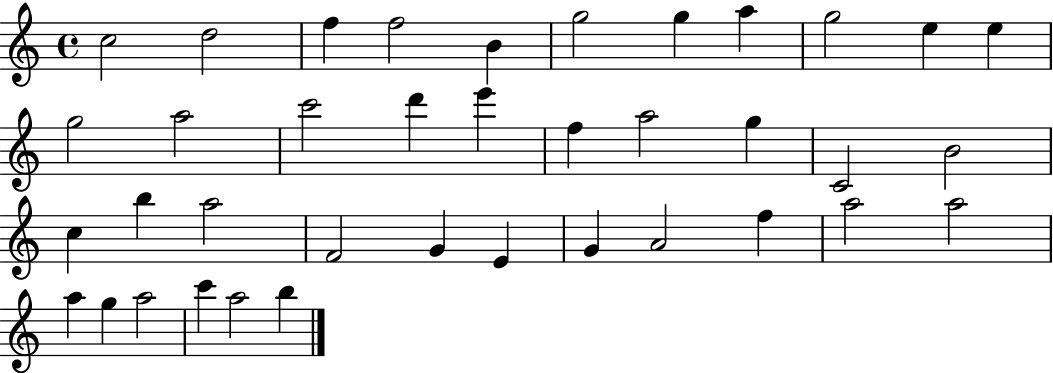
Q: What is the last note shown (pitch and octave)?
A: B5